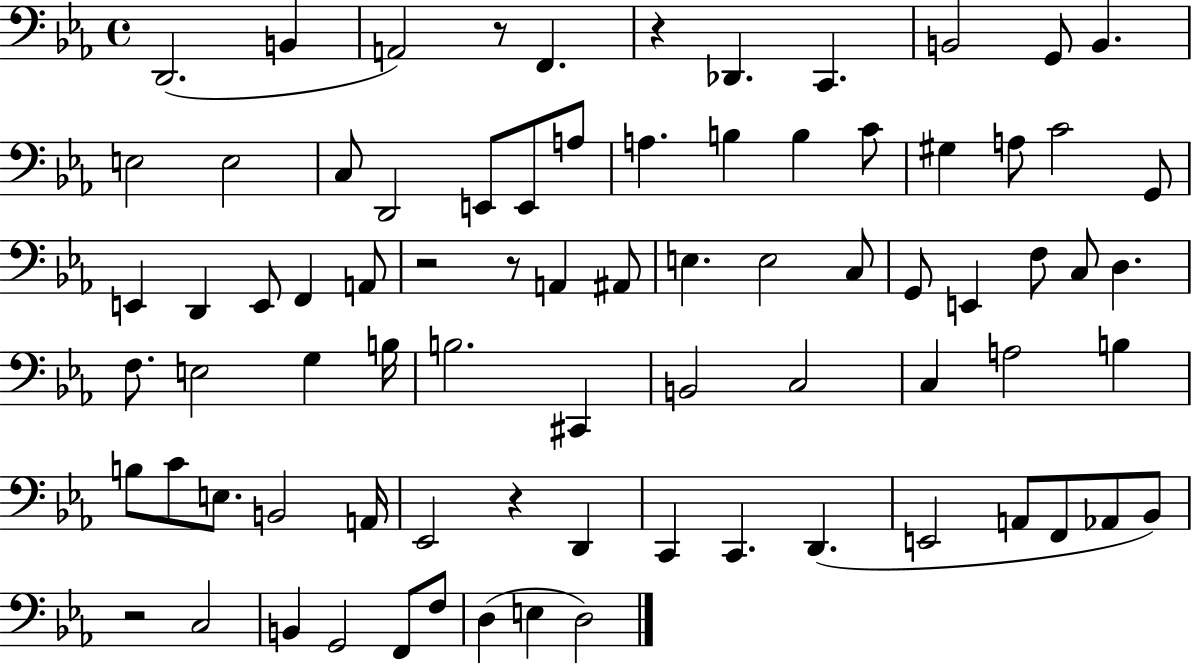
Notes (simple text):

D2/h. B2/q A2/h R/e F2/q. R/q Db2/q. C2/q. B2/h G2/e B2/q. E3/h E3/h C3/e D2/h E2/e E2/e A3/e A3/q. B3/q B3/q C4/e G#3/q A3/e C4/h G2/e E2/q D2/q E2/e F2/q A2/e R/h R/e A2/q A#2/e E3/q. E3/h C3/e G2/e E2/q F3/e C3/e D3/q. F3/e. E3/h G3/q B3/s B3/h. C#2/q B2/h C3/h C3/q A3/h B3/q B3/e C4/e E3/e. B2/h A2/s Eb2/h R/q D2/q C2/q C2/q. D2/q. E2/h A2/e F2/e Ab2/e Bb2/e R/h C3/h B2/q G2/h F2/e F3/e D3/q E3/q D3/h